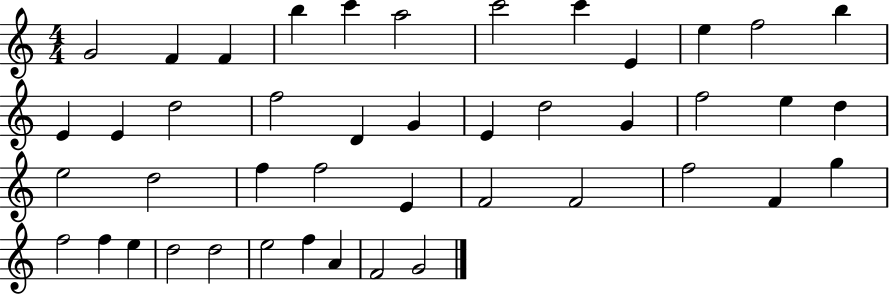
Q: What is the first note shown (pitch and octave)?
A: G4